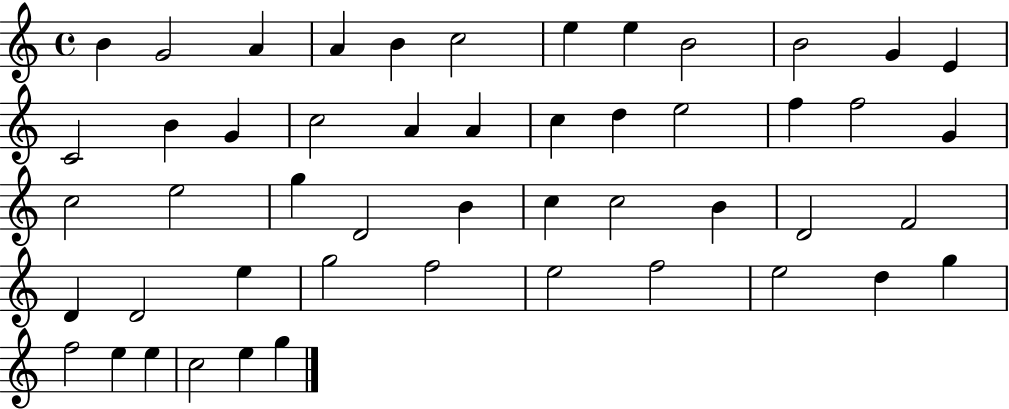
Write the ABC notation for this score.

X:1
T:
M:C
L:1/8
K:C
B2 G4 A2 | A2 B2 c4 | e2 e2 B4 | B4 G2 E2 |
C4 B2 G2 | c4 A2 A2 | c2 d2 e4 | f2 f4 G2 |
c4 e4 | g2 D4 B2 | c2 c4 B2 | D4 F4 |
D2 D4 e2 | g4 f4 | e4 f4 | e4 d2 g2 |
f4 e2 e2 | c4 e2 g2 |]